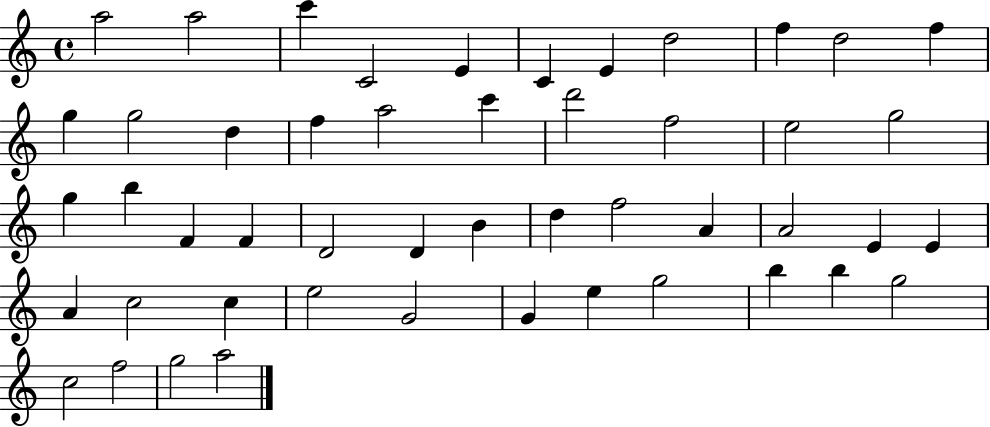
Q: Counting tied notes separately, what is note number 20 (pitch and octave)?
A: E5